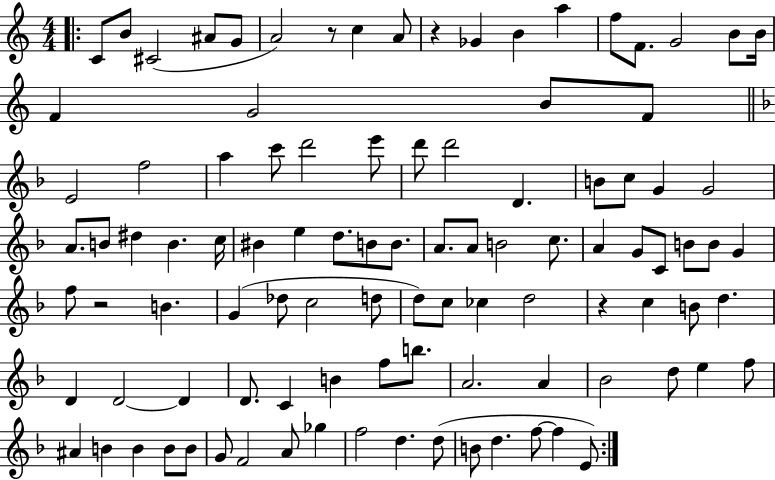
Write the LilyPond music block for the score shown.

{
  \clef treble
  \numericTimeSignature
  \time 4/4
  \key c \major
  \repeat volta 2 { \bar ".|:" c'8 b'8 cis'2( ais'8 g'8 | a'2) r8 c''4 a'8 | r4 ges'4 b'4 a''4 | f''8 f'8. g'2 b'8 b'16 | \break f'4 g'2 b'8 f'8 | \bar "||" \break \key f \major e'2 f''2 | a''4 c'''8 d'''2 e'''8 | d'''8 d'''2 d'4. | b'8 c''8 g'4 g'2 | \break a'8. b'8 dis''4 b'4. c''16 | bis'4 e''4 d''8. b'8 b'8. | a'8. a'8 b'2 c''8. | a'4 g'8 c'8 b'8 b'8 g'4 | \break f''8 r2 b'4. | g'4( des''8 c''2 d''8 | d''8) c''8 ces''4 d''2 | r4 c''4 b'8 d''4. | \break d'4 d'2~ d'4 | d'8. c'4 b'4 f''8 b''8. | a'2. a'4 | bes'2 d''8 e''4 f''8 | \break ais'4 b'4 b'4 b'8 b'8 | g'8 f'2 a'8 ges''4 | f''2 d''4. d''8( | b'8 d''4. f''8~ f''4 e'8) | \break }
}